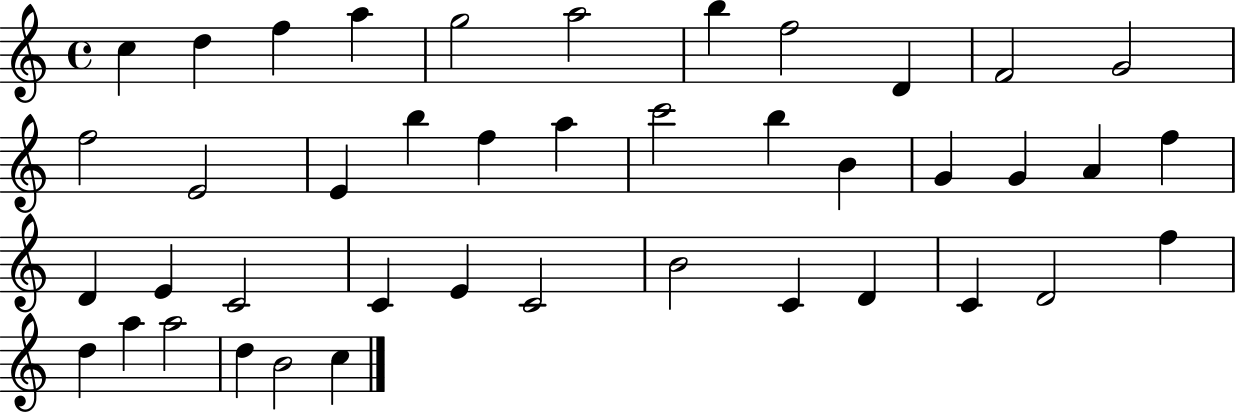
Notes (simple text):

C5/q D5/q F5/q A5/q G5/h A5/h B5/q F5/h D4/q F4/h G4/h F5/h E4/h E4/q B5/q F5/q A5/q C6/h B5/q B4/q G4/q G4/q A4/q F5/q D4/q E4/q C4/h C4/q E4/q C4/h B4/h C4/q D4/q C4/q D4/h F5/q D5/q A5/q A5/h D5/q B4/h C5/q